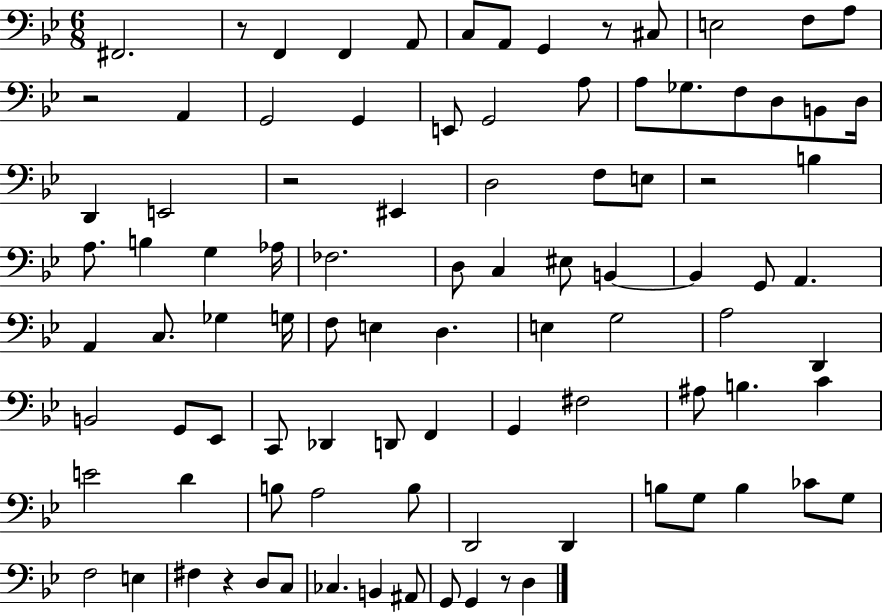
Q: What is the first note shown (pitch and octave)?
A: F#2